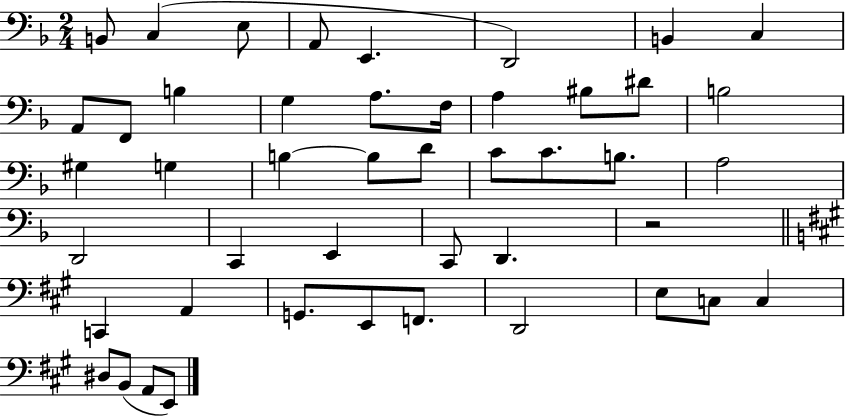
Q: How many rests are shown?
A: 1